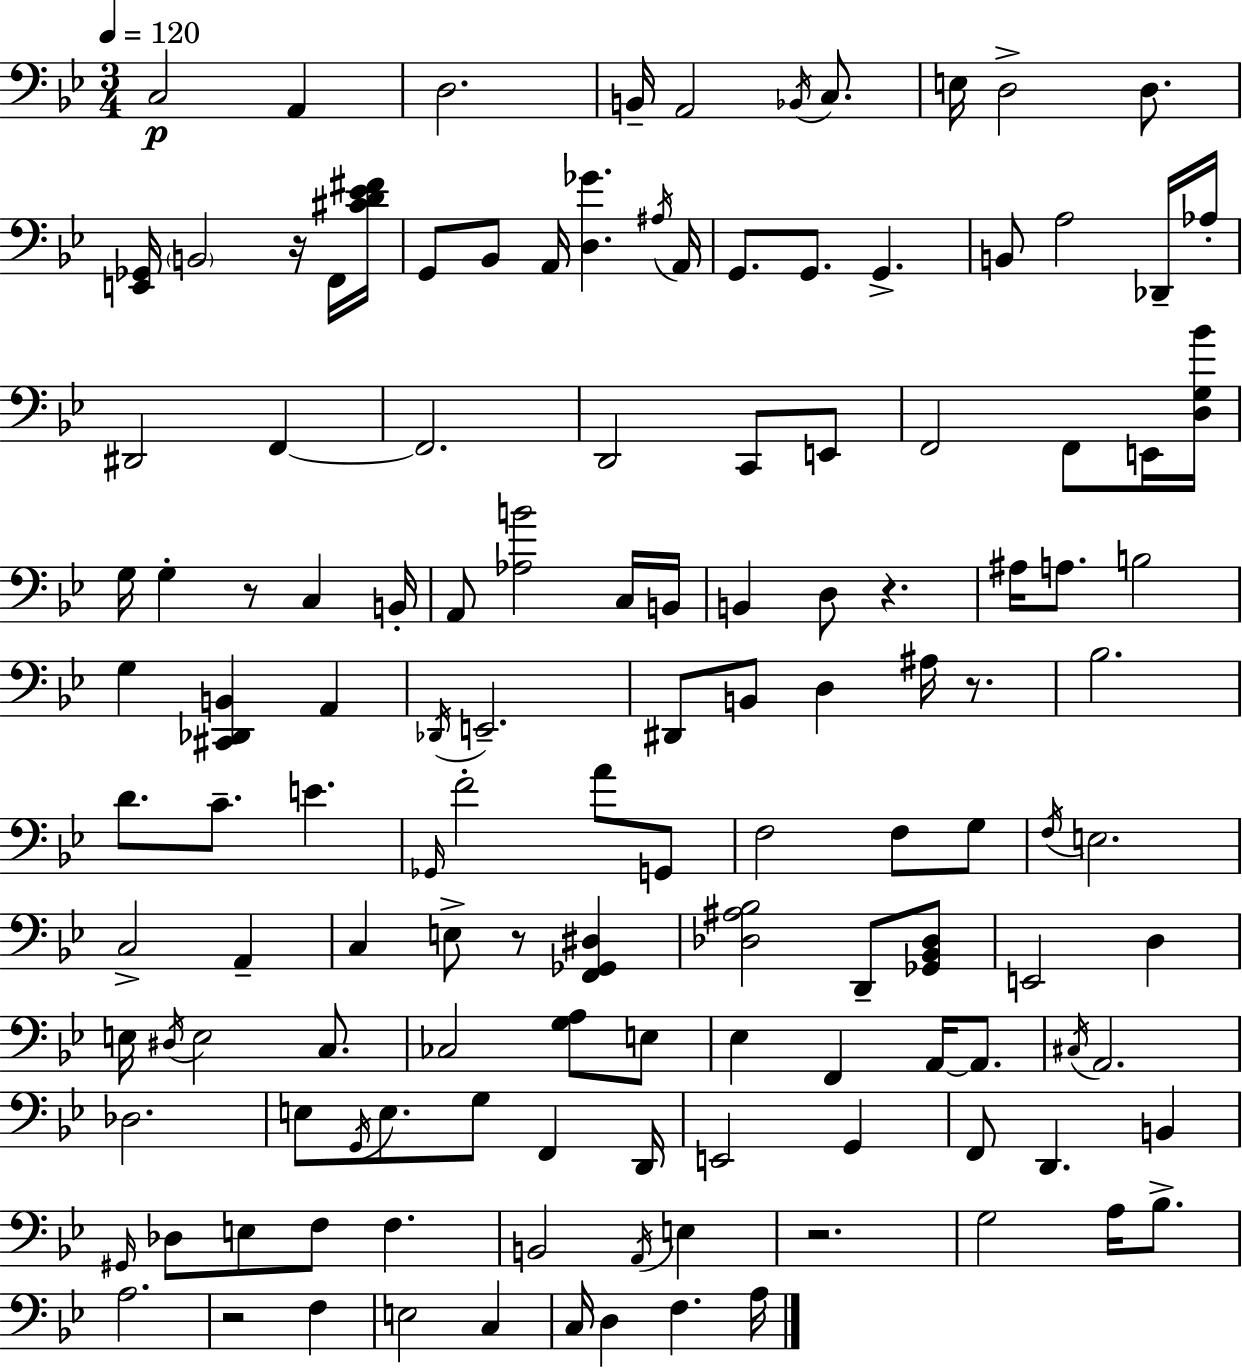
X:1
T:
M:3/4
L:1/8
Q:1/4=120
K:Bb clef=bass
!p!C,4 A,,2 | D,6 | !tenuto!=B,,/2 A,,4 {/_B,,/2} C,3/2 | =E,/2 !accent!D,4 D,3/2 |
[=E,,_G,,]/2 =B,,4 z/2 F,,/2 [^CD_E^F]/2 | G,, B,, A,,/2 [D,_G]3 {/^A,/2} =A,,/2 | G,,3/2 G,,3/2 !accent!G,,3 | =B,, A,4 !tenuto!_D,,/2 ._A,/2 |
^D,,4 F,,2- | F,,6 | D,,4 C,, =E,, | F,,4 F,, =E,,/2 [D,G,B]/2 |
G,/2 .G,2 z C,2 .=B,,/2 | A,, [_A,=B]4 C,/2 =B,,/2 | =B,,2 D, z3 | ^A,/2 =A,3/2 =B,4 |
G,2 [^C,,_D,,=B,,]2 A,,2 | {/_D,,/2} !tenuto!=E,,6 | ^D,, =B,, =D,2 ^A,/2 z3/2 | B,6 |
D3/2 !tenuto!C3/2 =E3 | {_G,,/2} .F4 A =G,, | F,4 F, G, | {/F,/2} =E,6 |
!accent!C,4 !tenuto!A,,2 | C,2 !accent!=E, z [F,,_G,,^D,]2 | [_D,^A,B,]4 !tenuto!=D,, [_G,,B,,_D,] | =E,,4 D,2 |
=E,/2 {/^D,/2} =E,4 C,3/2 | _C,4 [G,A,] =E, | E,2 F,,2 A,,/2- A,,3/2 | {/^C,/2} A,,6 |
_D,6 | =E, {/G,,/2} =E,3/2 G, F,,2 D,,/2 | =E,,4 G,,2 | F,, D,,3 =B,,2 |
{^G,,/2} _D, =E, F, F,3 | =B,,4 {/A,,/2} =E,2 | z6 | G,4 A,/2 !accent!B,3/2 |
A,6 | z4 F,2 | =E,4 C,2 | C,/2 D,2 F,3 A,/2 |]